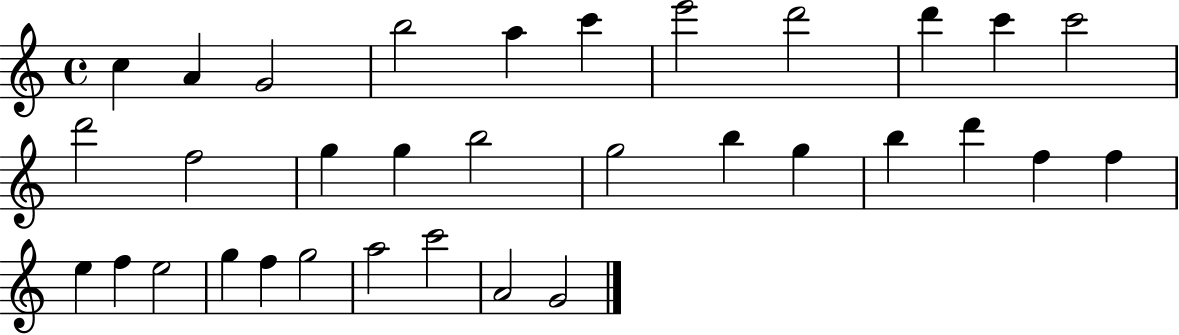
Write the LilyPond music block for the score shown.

{
  \clef treble
  \time 4/4
  \defaultTimeSignature
  \key c \major
  c''4 a'4 g'2 | b''2 a''4 c'''4 | e'''2 d'''2 | d'''4 c'''4 c'''2 | \break d'''2 f''2 | g''4 g''4 b''2 | g''2 b''4 g''4 | b''4 d'''4 f''4 f''4 | \break e''4 f''4 e''2 | g''4 f''4 g''2 | a''2 c'''2 | a'2 g'2 | \break \bar "|."
}